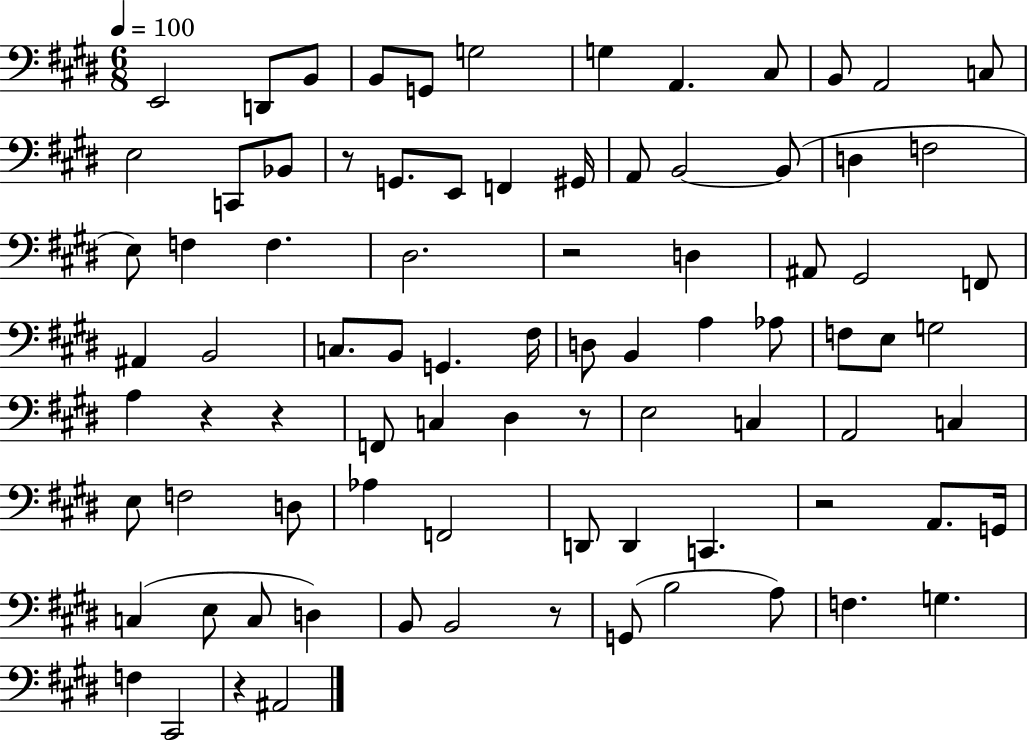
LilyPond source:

{
  \clef bass
  \numericTimeSignature
  \time 6/8
  \key e \major
  \tempo 4 = 100
  e,2 d,8 b,8 | b,8 g,8 g2 | g4 a,4. cis8 | b,8 a,2 c8 | \break e2 c,8 bes,8 | r8 g,8. e,8 f,4 gis,16 | a,8 b,2~ b,8( | d4 f2 | \break e8) f4 f4. | dis2. | r2 d4 | ais,8 gis,2 f,8 | \break ais,4 b,2 | c8. b,8 g,4. fis16 | d8 b,4 a4 aes8 | f8 e8 g2 | \break a4 r4 r4 | f,8 c4 dis4 r8 | e2 c4 | a,2 c4 | \break e8 f2 d8 | aes4 f,2 | d,8 d,4 c,4. | r2 a,8. g,16 | \break c4( e8 c8 d4) | b,8 b,2 r8 | g,8( b2 a8) | f4. g4. | \break f4 cis,2 | r4 ais,2 | \bar "|."
}